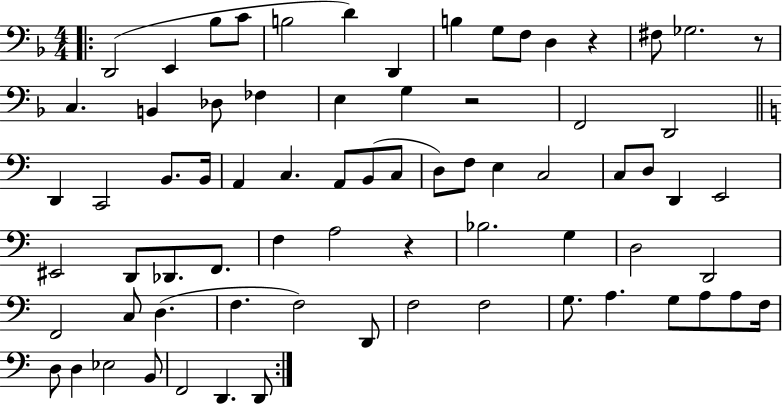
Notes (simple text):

D2/h E2/q Bb3/e C4/e B3/h D4/q D2/q B3/q G3/e F3/e D3/q R/q F#3/e Gb3/h. R/e C3/q. B2/q Db3/e Fb3/q E3/q G3/q R/h F2/h D2/h D2/q C2/h B2/e. B2/s A2/q C3/q. A2/e B2/e C3/e D3/e F3/e E3/q C3/h C3/e D3/e D2/q E2/h E#2/h D2/e Db2/e. F2/e. F3/q A3/h R/q Bb3/h. G3/q D3/h D2/h F2/h C3/e D3/q. F3/q. F3/h D2/e F3/h F3/h G3/e. A3/q. G3/e A3/e A3/e F3/s D3/e D3/q Eb3/h B2/e F2/h D2/q. D2/e